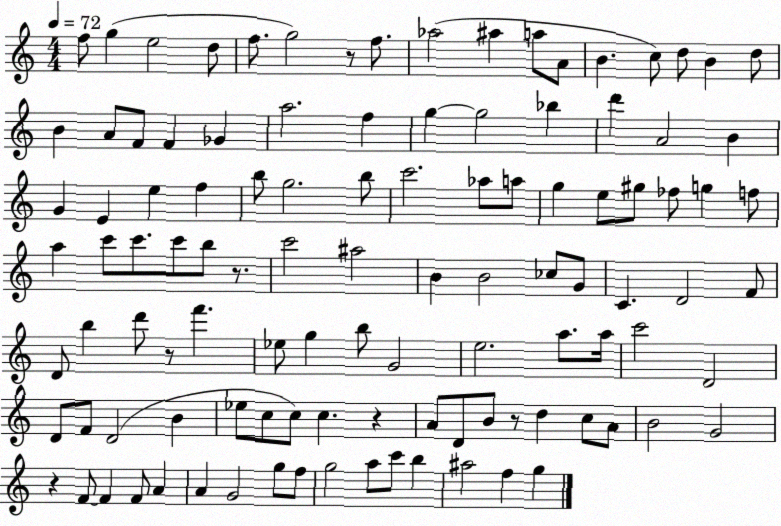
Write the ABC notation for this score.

X:1
T:
M:4/4
L:1/8
Q:1/4=72
K:C
f (g2 e4 d | f3/2 g4) z f3/2 | (_a4 ^a2 =a =A | B3 c) d B2 d |
B2 A F F2 _G2 | a6 f2 | g2- g4 _b2 | d'2 A4 B2 |
G2 E2 e2 f2 | b g6 b | c'6 _a =a | g2 e ^g _f =g2 =f |
a2 c' c'3/2 c' b z3/2 | c'4 ^a4 | B2 B4 _c G | C3 D4 F |
D b2 d' z f'3 | _e g2 b G4 | e6 a3/2 a/2 | c'4 D4 |
D F (D4 B2 | _e c c) c3 z2 | A D B z d2 c A | B4 G4 |
z2 F- F2 F A2 | A2 G4 g f | g4 a c' b2 | ^a4 f2 g2 |]